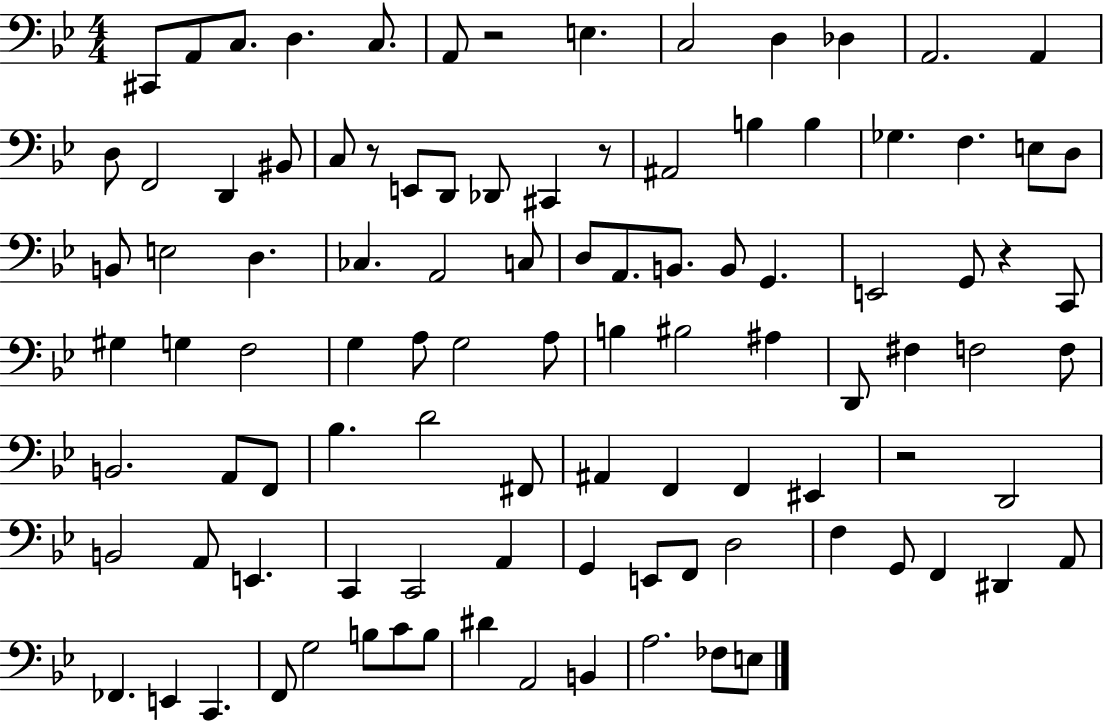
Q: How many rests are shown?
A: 5